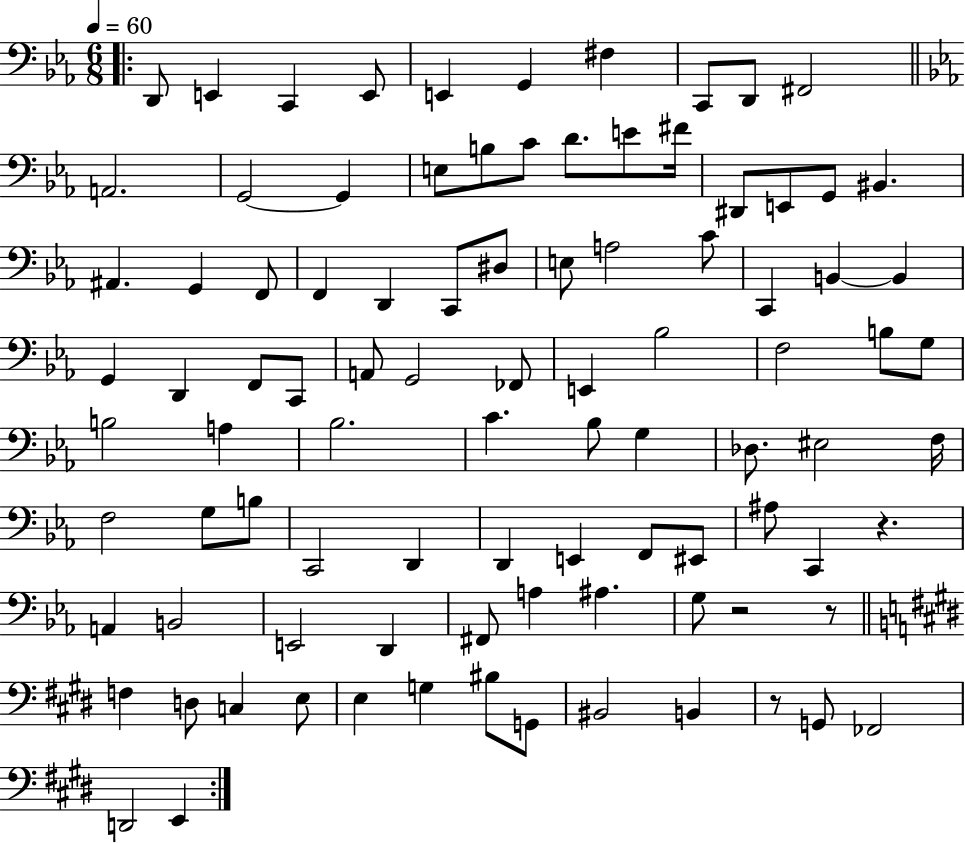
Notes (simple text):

D2/e E2/q C2/q E2/e E2/q G2/q F#3/q C2/e D2/e F#2/h A2/h. G2/h G2/q E3/e B3/e C4/e D4/e. E4/e F#4/s D#2/e E2/e G2/e B#2/q. A#2/q. G2/q F2/e F2/q D2/q C2/e D#3/e E3/e A3/h C4/e C2/q B2/q B2/q G2/q D2/q F2/e C2/e A2/e G2/h Fb2/e E2/q Bb3/h F3/h B3/e G3/e B3/h A3/q Bb3/h. C4/q. Bb3/e G3/q Db3/e. E#3/h F3/s F3/h G3/e B3/e C2/h D2/q D2/q E2/q F2/e E#2/e A#3/e C2/q R/q. A2/q B2/h E2/h D2/q F#2/e A3/q A#3/q. G3/e R/h R/e F3/q D3/e C3/q E3/e E3/q G3/q B#3/e G2/e B#2/h B2/q R/e G2/e Fb2/h D2/h E2/q